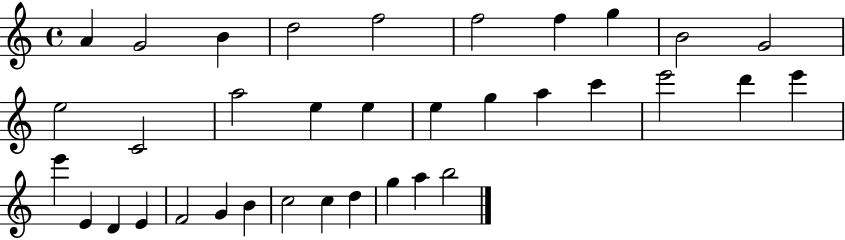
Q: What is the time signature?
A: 4/4